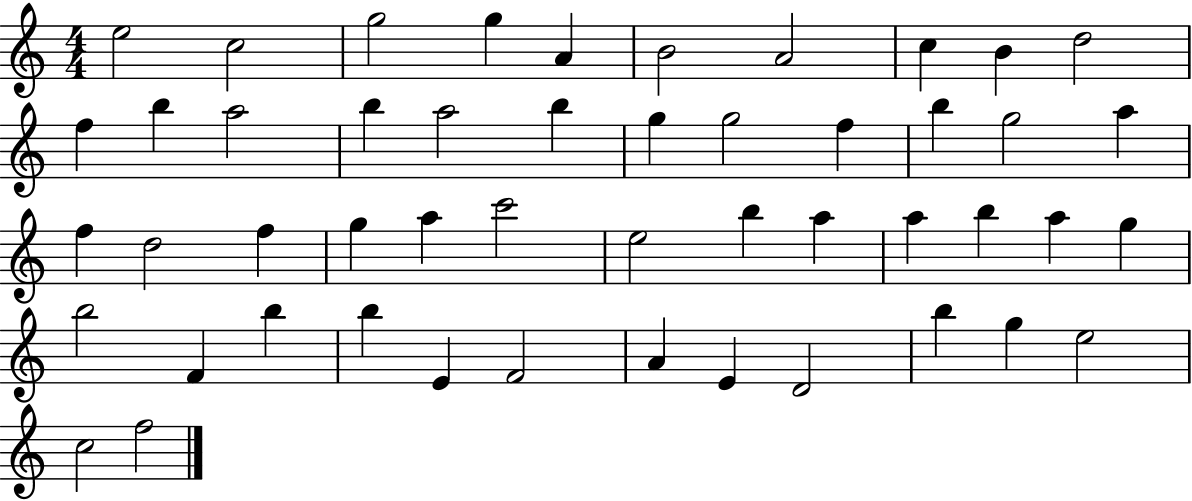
{
  \clef treble
  \numericTimeSignature
  \time 4/4
  \key c \major
  e''2 c''2 | g''2 g''4 a'4 | b'2 a'2 | c''4 b'4 d''2 | \break f''4 b''4 a''2 | b''4 a''2 b''4 | g''4 g''2 f''4 | b''4 g''2 a''4 | \break f''4 d''2 f''4 | g''4 a''4 c'''2 | e''2 b''4 a''4 | a''4 b''4 a''4 g''4 | \break b''2 f'4 b''4 | b''4 e'4 f'2 | a'4 e'4 d'2 | b''4 g''4 e''2 | \break c''2 f''2 | \bar "|."
}